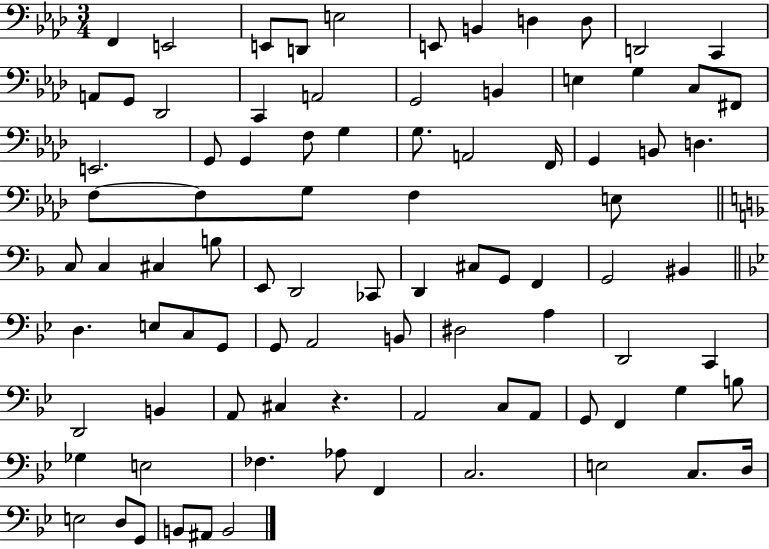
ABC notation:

X:1
T:
M:3/4
L:1/8
K:Ab clef=bass
F,,2 =E,,4 | =E,, =D,, =E,4 | =E,, =B,,2 =D,2 =D, | =D,,4 C,,2 |
=A,, G,, D,,4 | C,,2 =A,,4 | G,,4 =B,,2 | =E,2 G,2 C, ^F,, |
=E,,6 | G,, G,,2 F, G,2 | G,3/2 =A,,4 F,,/2 | G,,2 =B,, =D,3 |
F,- F, G, F,2 =E, ||
K:F clef=bass
C, C,2 ^C,2 =B, | E,, D,,4 _C,, | D,,2 ^C, G,, F,,2 | G,,4 ^B,,2 ||
K:Gm clef=bass
D,3 =E, C, G,, | G,, A,,4 =B,, | ^D,4 A,2 | D,,4 C,,2 |
D,,4 =B,,2 | A,, ^C,2 z3 | A,,4 C, A,, | G,, F,,2 G,2 =B, |
_G,2 =E,4 | _F,3 _A, =F,,2 | C,6 | =E,4 C,3/2 D,/2 |
=E,4 D, G,, | =B,, ^A,, =B,,4 |]